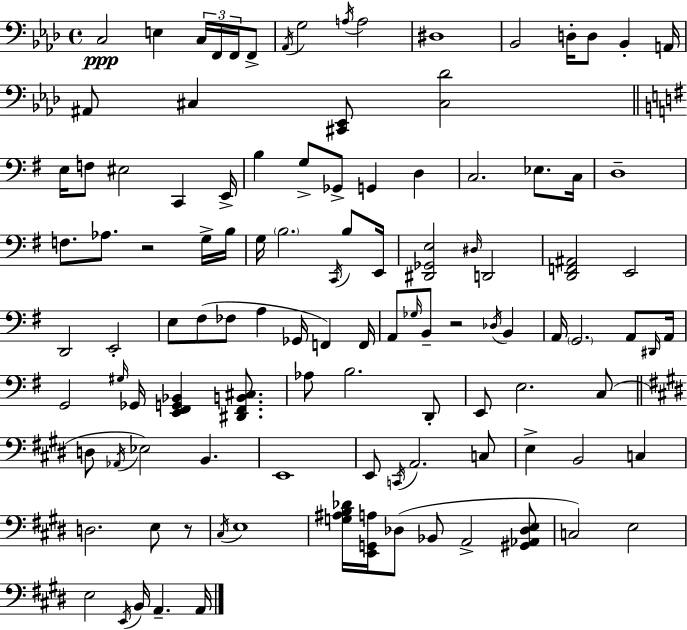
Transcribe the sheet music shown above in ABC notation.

X:1
T:
M:C
L:1/8
K:Fm clef=bass
!ppp!C,4 =E,2 (3C,/2 F,,/2 F,,/2 !accent!F,, | {/A,,/2} G,4 {/=A,/2} =A,4 | ^D,8 | B,,4 .=D,/2 =D, .B,,2 =A,,/2 |
^A,, ^C,2 [^C,,E,,] [^C,D]4 ||
K:G clef=bass
E,/2 =F, ^E,4 C,,2 !accent!=E,,/2 | B,2 !accent!G, !accent!_G,, =G,,2 D,2 | C,6 _E,3/2 C,/2 | !tenuto!D,8 |
=F,3/2 _A,3/2 z4 !accent!G,/2 B,/2 | G,/2 B,6 {/C,,/2} B, E,,/2 | [^D,,_G,,E,]4 {^D,/2} =D,,4 | [D,,=F,,^A,,]4 E,,4 |
D,,4 .E,,4 | E, (F, _F, A,2 _G,,/2 =F,,2) =F,,/2 | A,, {_G,/2} !tenuto!B,, z4 {/_D,/2} B,,2 | A,,/2 G,,6 A,, {^D,,/2} A,,/2 |
G,,4 {^G,/2} _G,,/2 [E,,F,,=G,,_B,,]2 [^D,,F,,=B,,^C,]3/2 | _A, B,6 .D,, | E,, E,6 (C, ||
K:E clef=bass
=D, {/_A,,/2} _E,4) B,,3 | E,,8 | E,, {/=C,,/2} A,,6 =C, | !accent!E,2 B,,4 =C,2 |
=D,6 E, z | {/C,/2} E,8 | [=G,^A,B,_D]/2 [E,,=G,,=A,]/2 (_D, _B,, !accent!=A,,4 [^G,,_A,,_D,E,] | =C,4) E,4 |
E,4 {/E,,/2} B,,/2 !tenuto!A,,3 A,,/2 |]